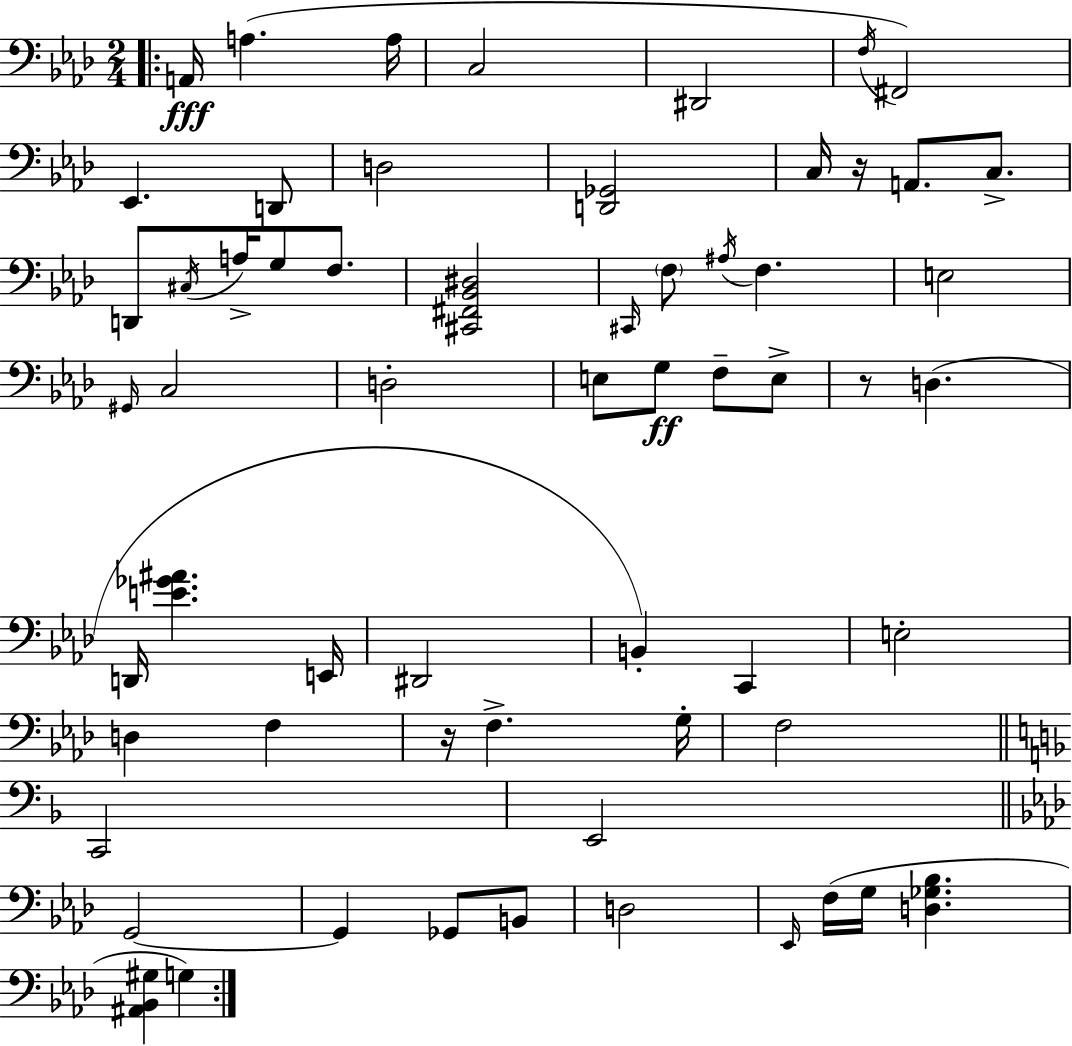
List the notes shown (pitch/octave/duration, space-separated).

A2/s A3/q. A3/s C3/h D#2/h {F3/s} F#2/h Eb2/q. D2/e D3/h [D2,Gb2]/h C3/s R/s A2/e. C3/e. D2/e {C#3/s} A3/s G3/e F3/e. [C#2,F#2,Bb2,D#3]/h {C#2/s} F3/e {A#3/s} F3/q. E3/h {G#2/s} C3/h D3/h E3/e G3/e F3/e E3/e R/e D3/q. D2/s [E4,Gb4,A#4]/q. E2/s D#2/h B2/q C2/q E3/h D3/q F3/q R/s F3/q. G3/s F3/h C2/h E2/h G2/h G2/q Gb2/e B2/e D3/h {Eb2/s} F3/s G3/s [D3,Gb3,Bb3]/q. [A#2,Bb2,G#3]/q G3/q